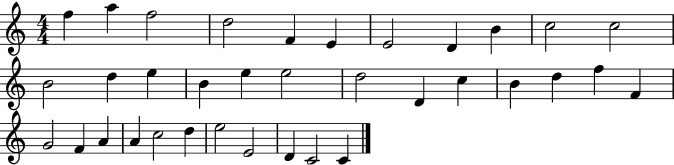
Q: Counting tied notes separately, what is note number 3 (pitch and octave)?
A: F5